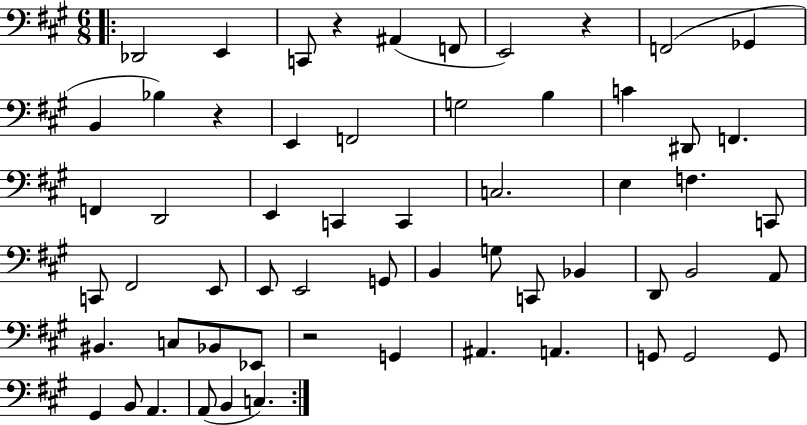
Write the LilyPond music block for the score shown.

{
  \clef bass
  \numericTimeSignature
  \time 6/8
  \key a \major
  \repeat volta 2 { \bar ".|:" des,2 e,4 | c,8 r4 ais,4( f,8 | e,2) r4 | f,2( ges,4 | \break b,4 bes4) r4 | e,4 f,2 | g2 b4 | c'4 dis,8 f,4. | \break f,4 d,2 | e,4 c,4 c,4 | c2. | e4 f4. c,8 | \break c,8 fis,2 e,8 | e,8 e,2 g,8 | b,4 g8 c,8 bes,4 | d,8 b,2 a,8 | \break bis,4. c8 bes,8 ees,8 | r2 g,4 | ais,4. a,4. | g,8 g,2 g,8 | \break gis,4 b,8 a,4. | a,8( b,4 c4.) | }
}